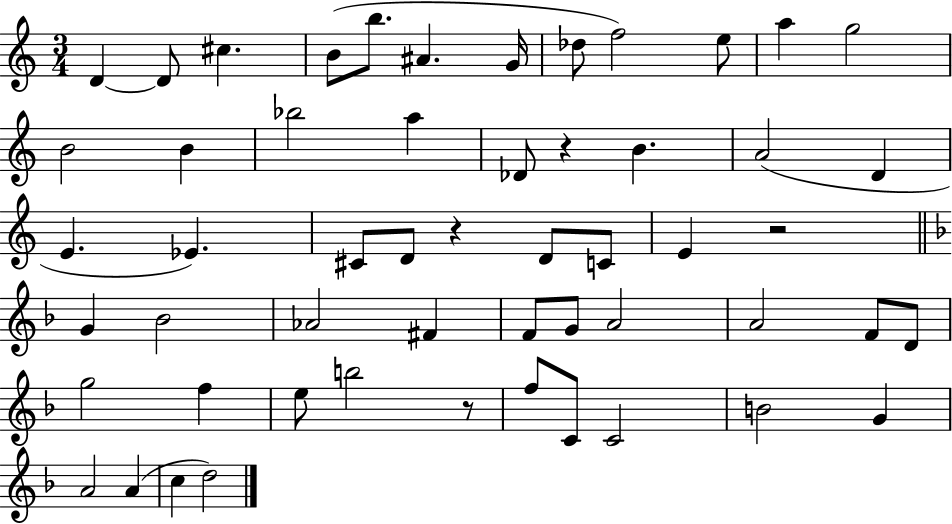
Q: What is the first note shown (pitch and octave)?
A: D4